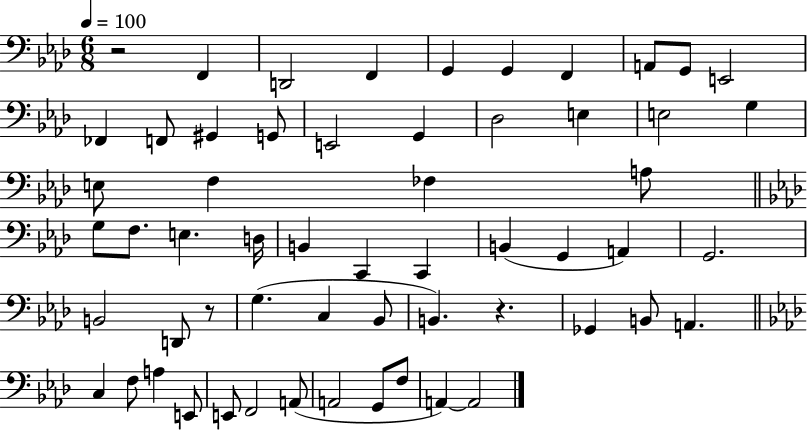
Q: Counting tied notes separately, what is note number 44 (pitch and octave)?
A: C3